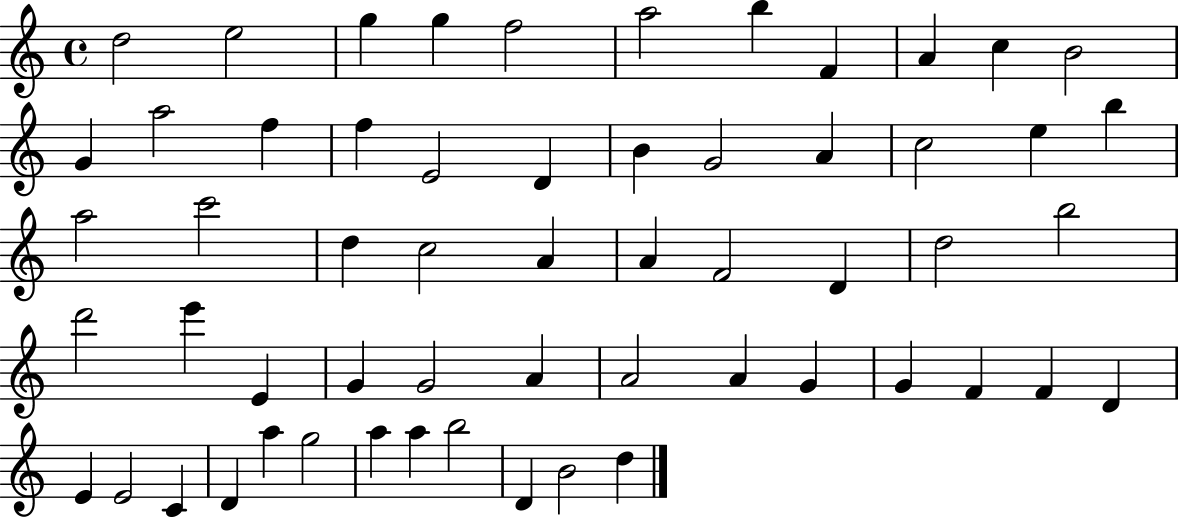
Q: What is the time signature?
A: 4/4